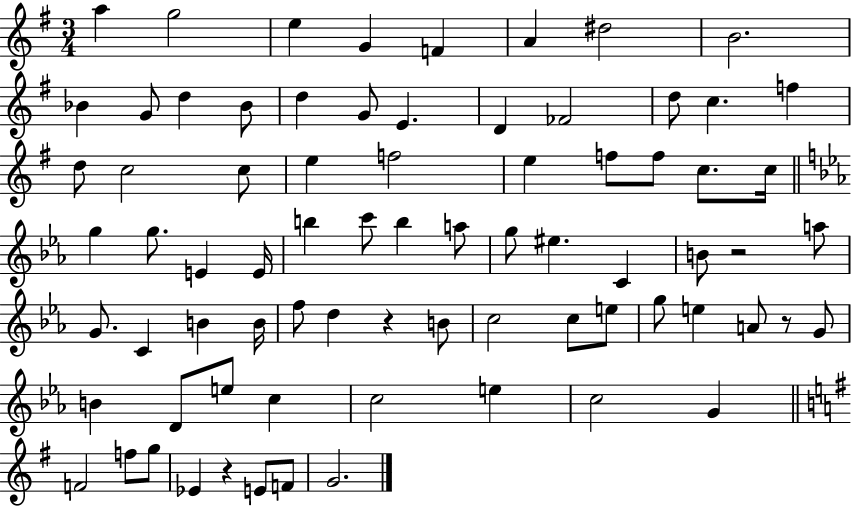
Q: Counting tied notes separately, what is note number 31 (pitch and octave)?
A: G5